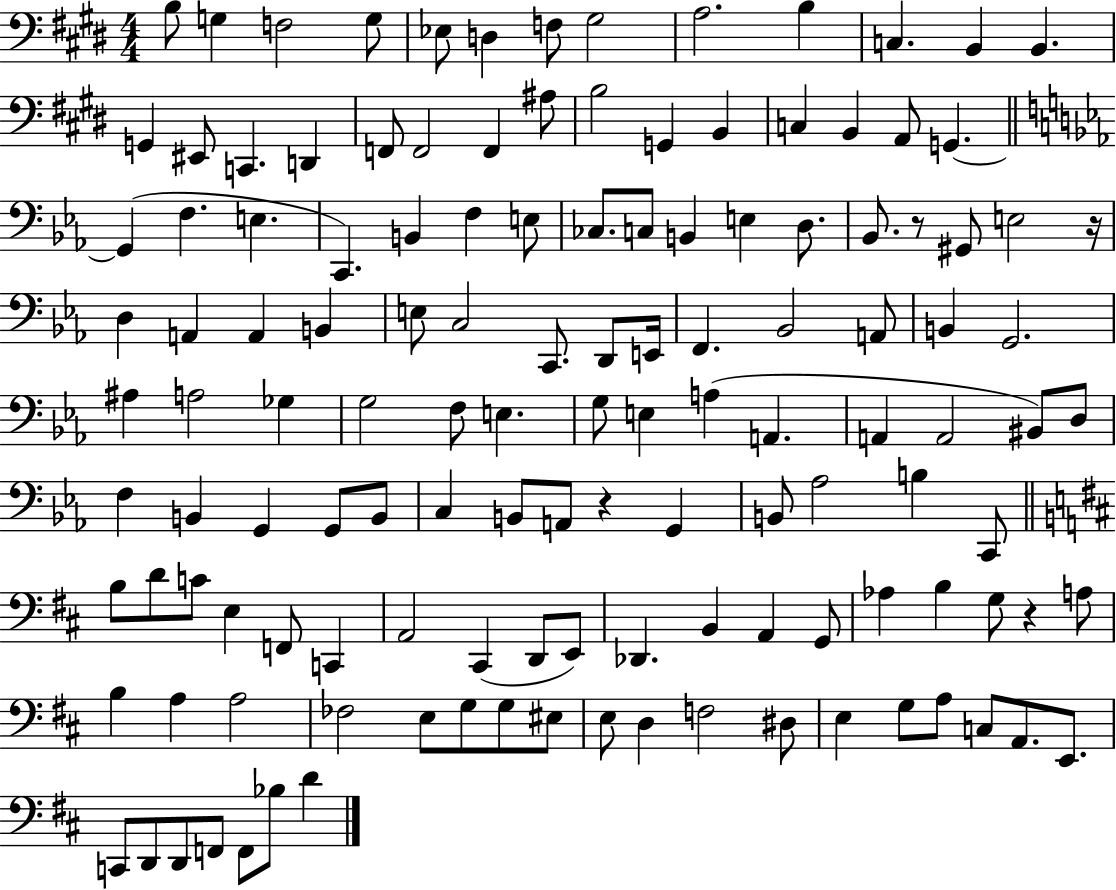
{
  \clef bass
  \numericTimeSignature
  \time 4/4
  \key e \major
  b8 g4 f2 g8 | ees8 d4 f8 gis2 | a2. b4 | c4. b,4 b,4. | \break g,4 eis,8 c,4. d,4 | f,8 f,2 f,4 ais8 | b2 g,4 b,4 | c4 b,4 a,8 g,4.~ | \break \bar "||" \break \key ees \major g,4( f4. e4. | c,4.) b,4 f4 e8 | ces8. c8 b,4 e4 d8. | bes,8. r8 gis,8 e2 r16 | \break d4 a,4 a,4 b,4 | e8 c2 c,8. d,8 e,16 | f,4. bes,2 a,8 | b,4 g,2. | \break ais4 a2 ges4 | g2 f8 e4. | g8 e4 a4( a,4. | a,4 a,2 bis,8) d8 | \break f4 b,4 g,4 g,8 b,8 | c4 b,8 a,8 r4 g,4 | b,8 aes2 b4 c,8 | \bar "||" \break \key d \major b8 d'8 c'8 e4 f,8 c,4 | a,2 cis,4( d,8 e,8) | des,4. b,4 a,4 g,8 | aes4 b4 g8 r4 a8 | \break b4 a4 a2 | fes2 e8 g8 g8 eis8 | e8 d4 f2 dis8 | e4 g8 a8 c8 a,8. e,8. | \break c,8 d,8 d,8 f,8 f,8 bes8 d'4 | \bar "|."
}